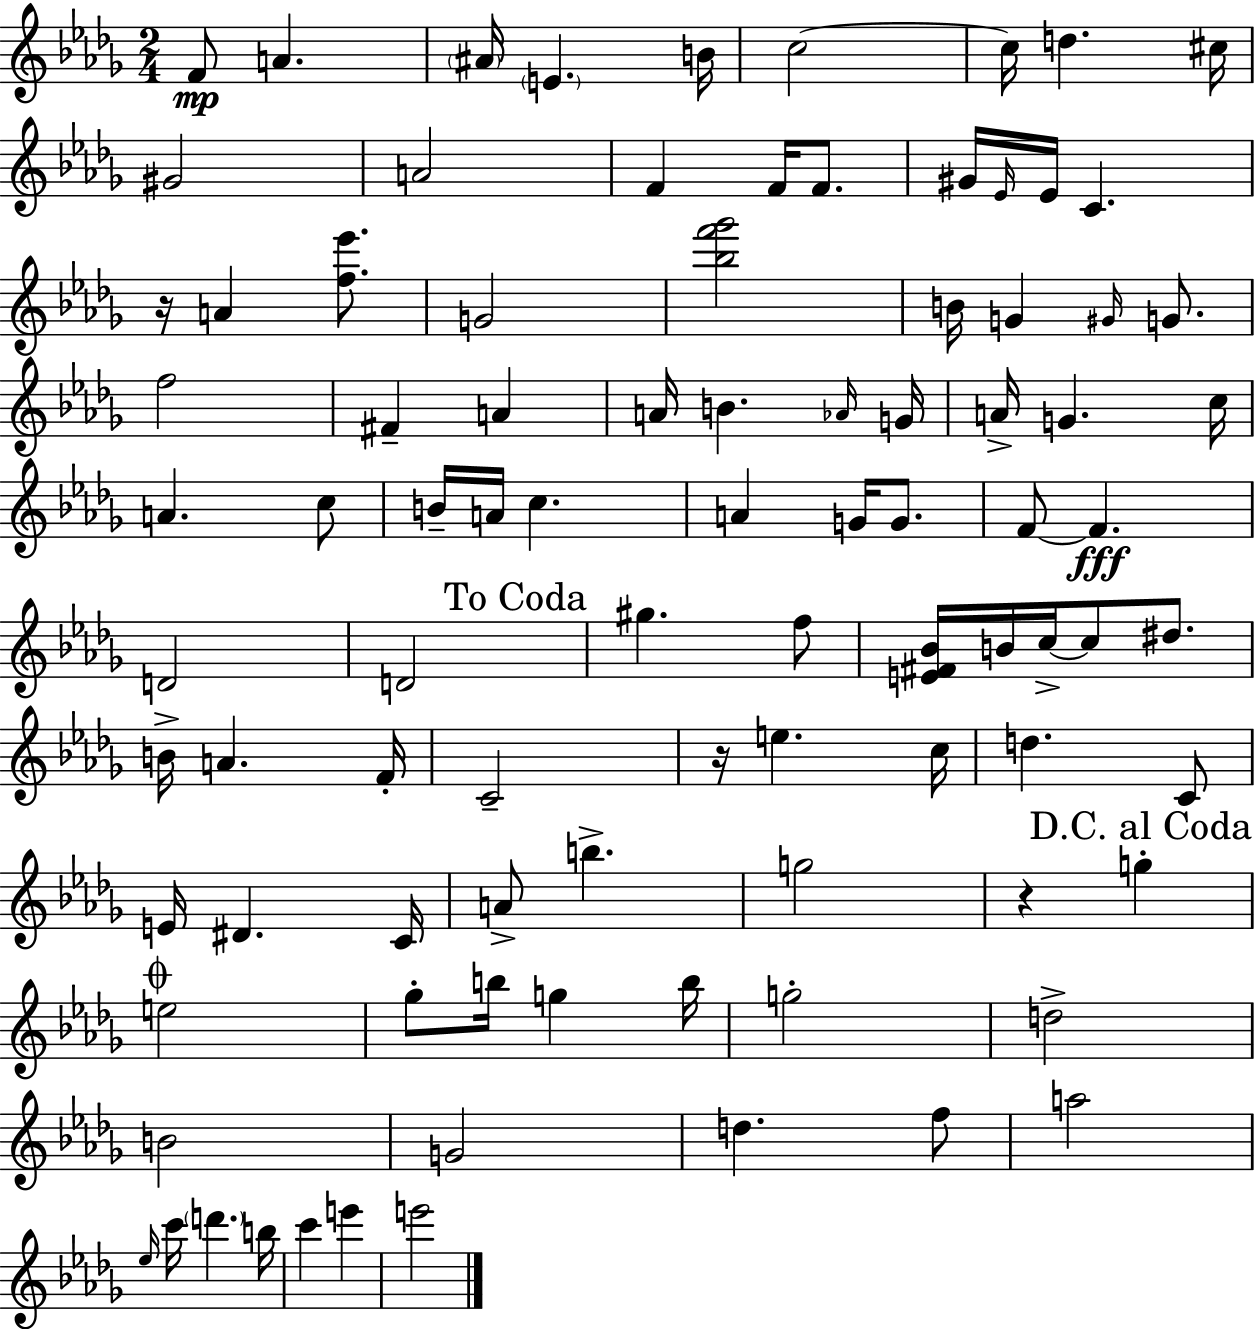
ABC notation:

X:1
T:
M:2/4
L:1/8
K:Bbm
!mp!F =A3 | ^A/2 =E3 =B/2 | c4- | c/2 =d3 ^c/2 |
^G4 | =A4 | F2 F/2 F3/2 | ^G/2 {E/2} E/2 C3 |
z/2 =A2 [fe']3/2 | =G4 | [bf'g']4 | =B/2 =G2 {^G/2} =G3/2 |
f4 | !tenuto!^F2 =A2 | =A/2 =B3 {_A/2} =G/2 | !accent!=A/2 =G3 c/2 |
=A3 c | !tenuto!=B/2 =A/2 c3 | =A2 =G/2 =G3/2 | F- !fff!F3 |
=D4 | =D4 "^To Coda"| ^g3 f | [=E^FB]/2 =B/2 !accent!c/2- c ^d3/2 |
!accent!=B/2 =A3 .F/2 | !tenuto!C4 | z/2 =e3 c/2 | =d3 C |
=E/2 ^D3 C/2 | !accent!=A !accent!=b3 | =g4 | z2 .=g2 "^D.C. al Coda"|
!coda!=e4 | .g =b/2 =g2 =b/2 | .=g4 | !accent!=d4 |
=B4 | =G4 | =d3 f | =a4 |
{e/2} c'/2 =d'3 =b/2 | c'2 =e'2 | =e'4 |]